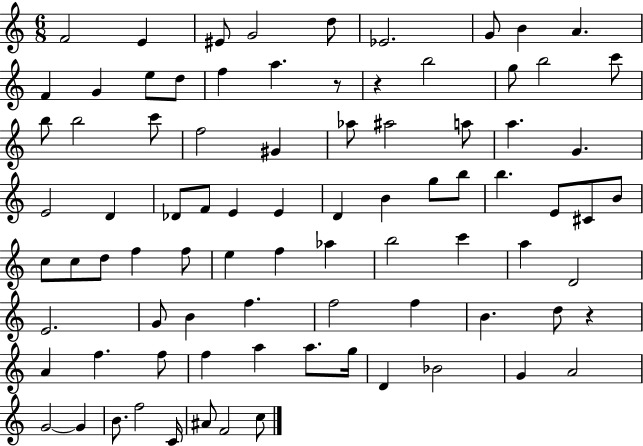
X:1
T:
M:6/8
L:1/8
K:C
F4 E2 | ^E G4 d | _E6 | G B2 A3 |
F2 G2 e d | f2 a3 z | z2 b4 | g b4 c' |
b b4 c' | f4 ^G2 | _a ^a4 =a | a3 G3 |
E4 D2 | _D F E2 E2 | D2 B2 g b | b3 E ^C B |
c c d f2 f | e2 f2 _a2 | b4 c'2 | a2 D4 |
E6 | G B2 f3 | f4 f2 | B3 d z2 |
A2 f3 f | f2 a2 a3/2 g/2 | D2 _B4 | G2 A4 |
G4- G2 | B3/2 f4 C/2 | ^A F4 c |]